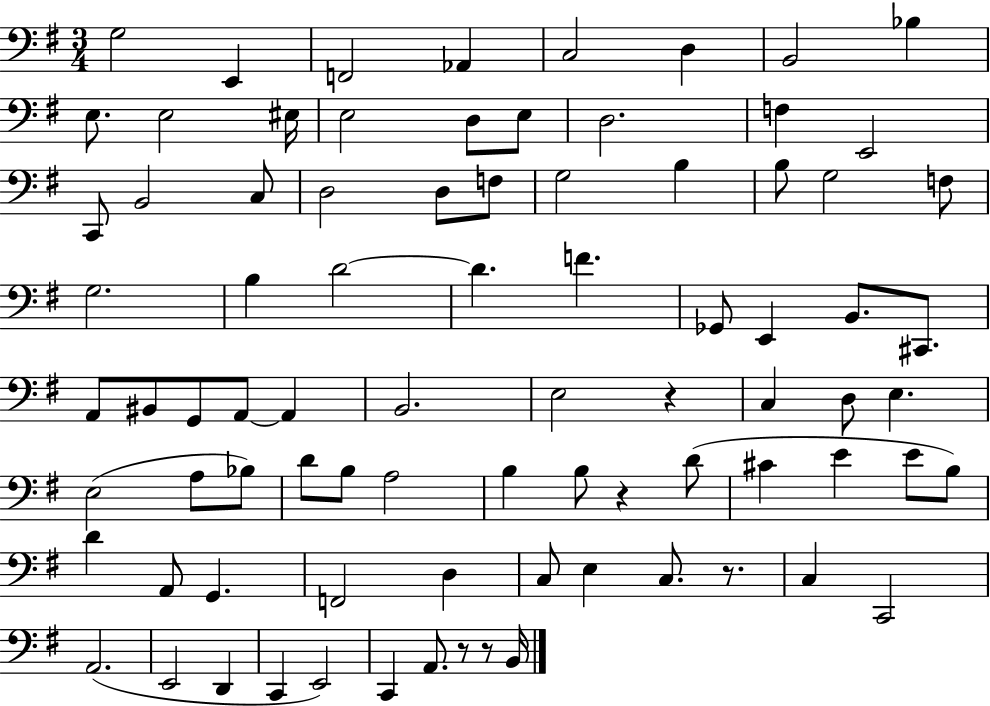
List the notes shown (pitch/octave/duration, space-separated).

G3/h E2/q F2/h Ab2/q C3/h D3/q B2/h Bb3/q E3/e. E3/h E#3/s E3/h D3/e E3/e D3/h. F3/q E2/h C2/e B2/h C3/e D3/h D3/e F3/e G3/h B3/q B3/e G3/h F3/e G3/h. B3/q D4/h D4/q. F4/q. Gb2/e E2/q B2/e. C#2/e. A2/e B#2/e G2/e A2/e A2/q B2/h. E3/h R/q C3/q D3/e E3/q. E3/h A3/e Bb3/e D4/e B3/e A3/h B3/q B3/e R/q D4/e C#4/q E4/q E4/e B3/e D4/q A2/e G2/q. F2/h D3/q C3/e E3/q C3/e. R/e. C3/q C2/h A2/h. E2/h D2/q C2/q E2/h C2/q A2/e. R/e R/e B2/s